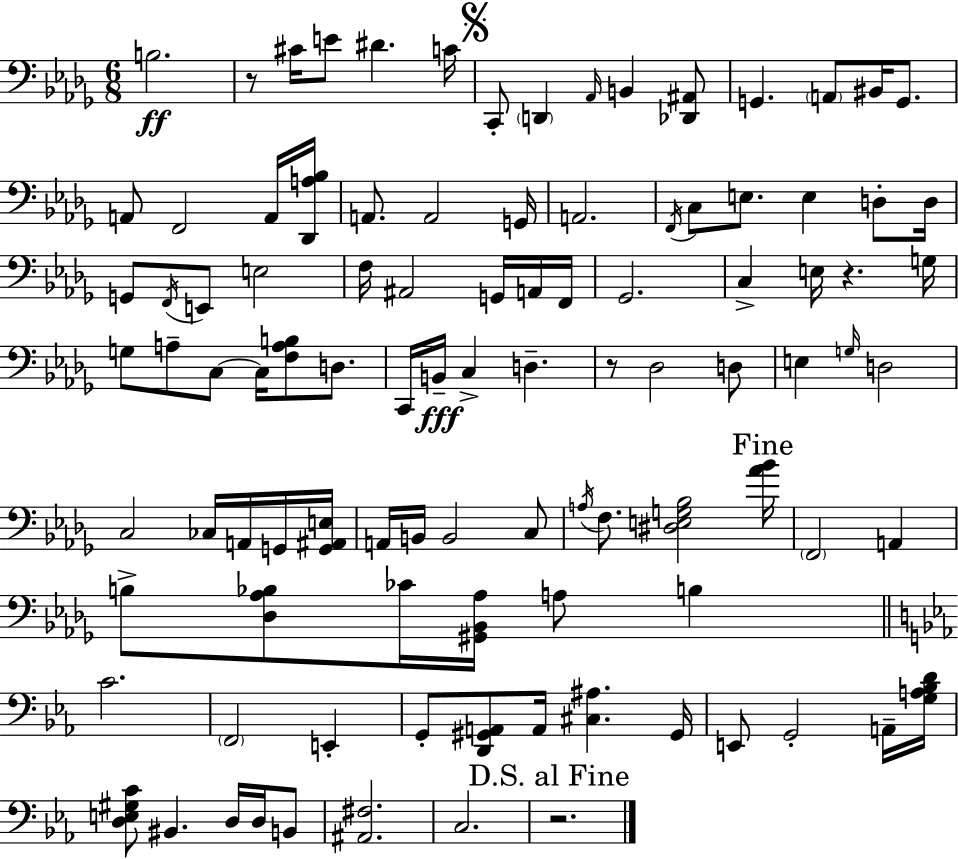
X:1
T:
M:6/8
L:1/8
K:Bbm clef=bass
!ff!=B,6 | z ^C/2 =E ^D3 =C/2 !segno!| .C,, =D,,2 {A,,/2} =B,,2 [_D,,^A,,] | =G,,3 =A,, ^B,,/2 =G,,3/2 |
=A,, F,,4 =A,,/2 [D,,=A,B,]/2 | =A,,3/2 =A,,4 =G,,/2 | =A,,6 | {/F,,/2} C, =E,3/2 =E,2 .=D, =D,/2 |
=G,, {/F,,/2} =E,, =E,4 | F,/2 ^A,,4 =G,,/2 =A,,/2 F,,/2 | G,,6 | !accent!C,2 =E,/2 z3 =G,/2 |
=G, !tenuto!=A, C,- C,/2 [F,=A,=B,] =D,3/2 | C,,/2 !fff!!tenuto!=B,,/2 !accent!C,2 !tenuto!=D,3 | z D,4 =D, | =E,2 {=G,/2} =D,4 |
C,4 _C,/2 =A,,/2 =G,,/2 [=G,,^A,,=E,]/2 | =A,,/2 =B,,/2 =B,,4 C, | {/=A,/2} F,3/2 [^D,=E,=G,B,]4 [_AB]/2 "^Fine"| F,,4 =A,,2 |
!accent!=B, [D,A,_B,] _C/2 [^G,,_B,,A,]/2 =A, =B,2 ||
K:Eb clef=bass
C6 | F,,4 .=E,,2 | .G,, [D,,^G,,=A,,] =A,,/2 [^C,^A,]3 ^G,,/2 | =E,, .G,,4 !tenuto!=A,,/2 [G,=A,B,D]/2 |
[D,=E,^G,C] ^B,,3 D,/2 D,/2 =B,, | [^A,,^F,]6 | C,6 | z6 "^D.S. al Fine"|]